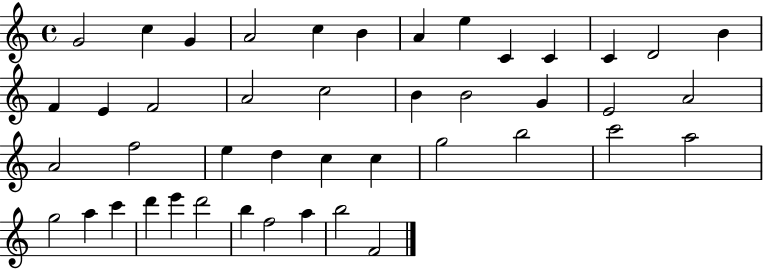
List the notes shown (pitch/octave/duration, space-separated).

G4/h C5/q G4/q A4/h C5/q B4/q A4/q E5/q C4/q C4/q C4/q D4/h B4/q F4/q E4/q F4/h A4/h C5/h B4/q B4/h G4/q E4/h A4/h A4/h F5/h E5/q D5/q C5/q C5/q G5/h B5/h C6/h A5/h G5/h A5/q C6/q D6/q E6/q D6/h B5/q F5/h A5/q B5/h F4/h